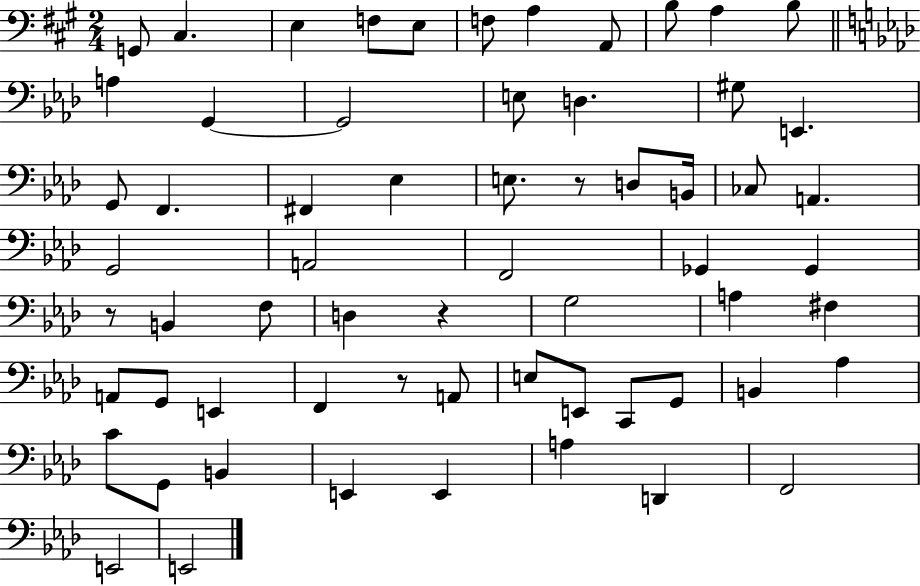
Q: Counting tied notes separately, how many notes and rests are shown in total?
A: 63